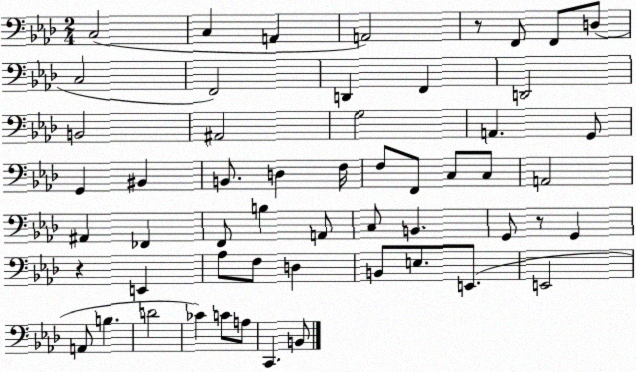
X:1
T:
M:2/4
L:1/8
K:Ab clef=bass
(C,4 | C,2 =A,,2 | =A,,4) | z F,, F,, (=D, |
C,4 | F,,4) | =D,,2 F,,2 | =D,,4 |
=B,,4 | ^A,,4 | G,4 | =A,,3 G,, |
G,,2 ^B,,2 | =B,,3/2 =D,2 F,/2 | F, F,, C, C, | =A,,4 |
^A,,2 _F,,2 | F,, =B,2 =A,, | C, =B,,3 | G,, z G,,2 |
z2 =E,,2 | A, F, =D,2 | =B,, =E,3/2 (=E,,3/2 | =E,,4 |
=A,, =B,3 | =D4 | _C2) =C =A, | C,,3 =B,, |]